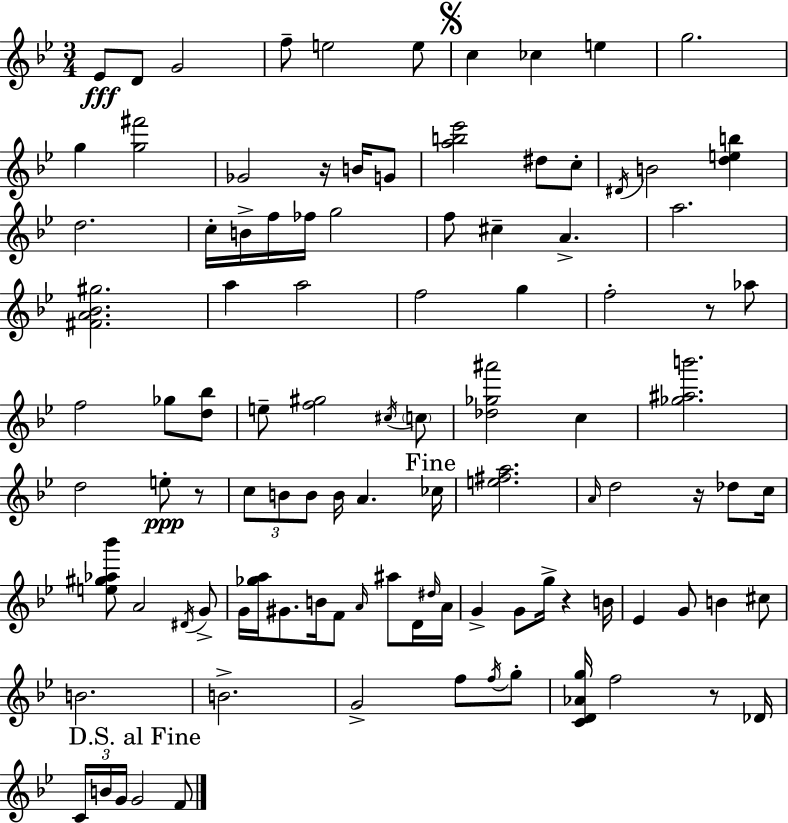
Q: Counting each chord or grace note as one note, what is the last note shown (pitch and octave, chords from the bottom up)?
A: F4